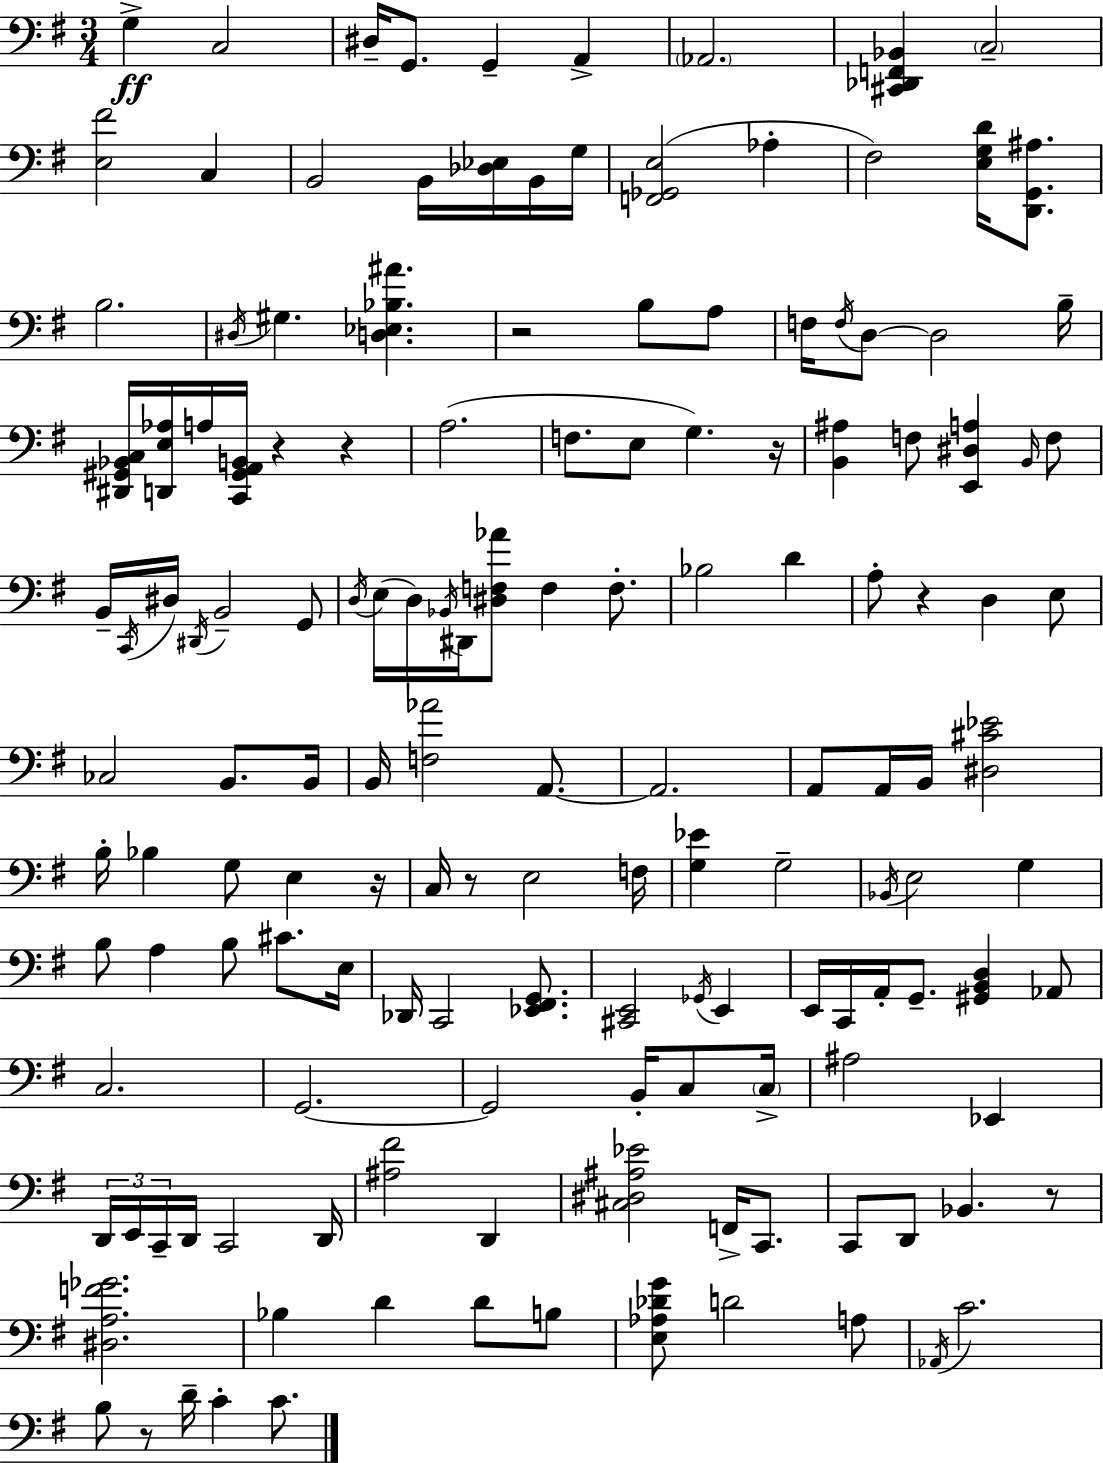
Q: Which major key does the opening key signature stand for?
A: G major